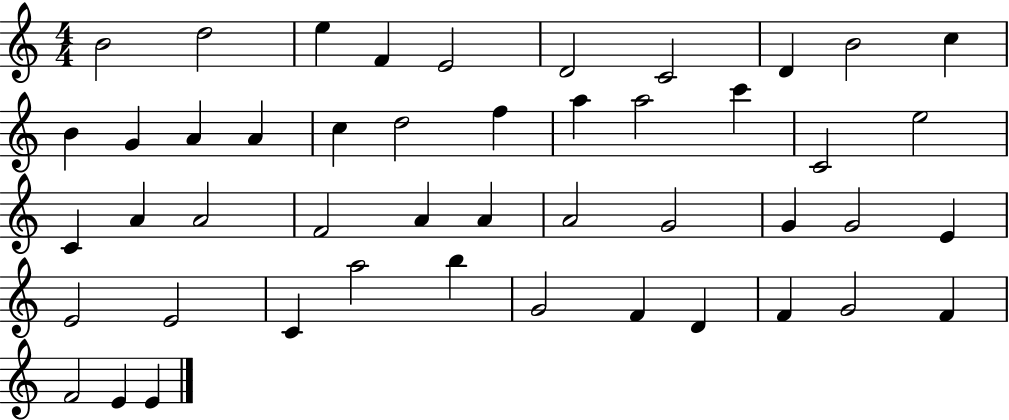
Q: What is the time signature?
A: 4/4